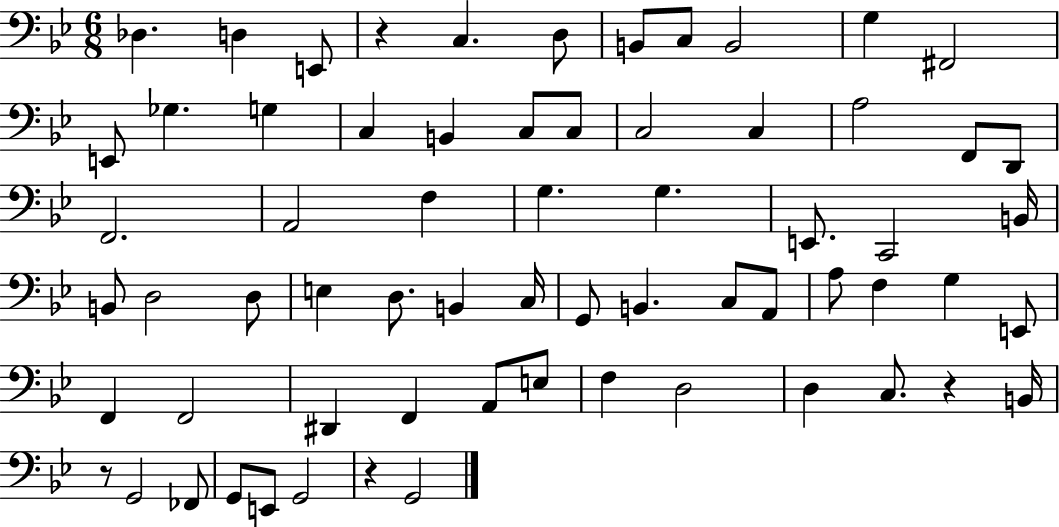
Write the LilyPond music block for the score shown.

{
  \clef bass
  \numericTimeSignature
  \time 6/8
  \key bes \major
  des4. d4 e,8 | r4 c4. d8 | b,8 c8 b,2 | g4 fis,2 | \break e,8 ges4. g4 | c4 b,4 c8 c8 | c2 c4 | a2 f,8 d,8 | \break f,2. | a,2 f4 | g4. g4. | e,8. c,2 b,16 | \break b,8 d2 d8 | e4 d8. b,4 c16 | g,8 b,4. c8 a,8 | a8 f4 g4 e,8 | \break f,4 f,2 | dis,4 f,4 a,8 e8 | f4 d2 | d4 c8. r4 b,16 | \break r8 g,2 fes,8 | g,8 e,8 g,2 | r4 g,2 | \bar "|."
}